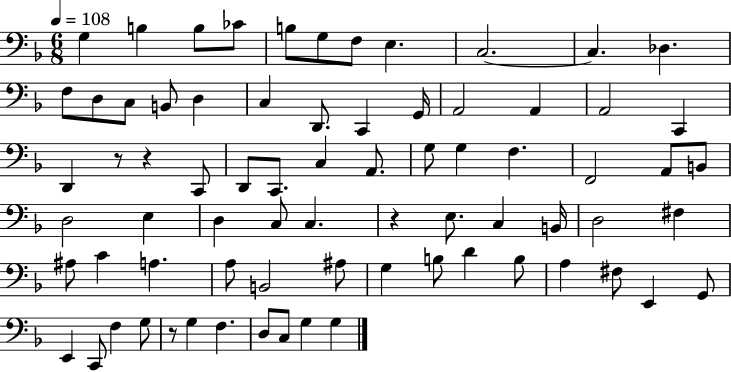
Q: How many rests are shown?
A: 4